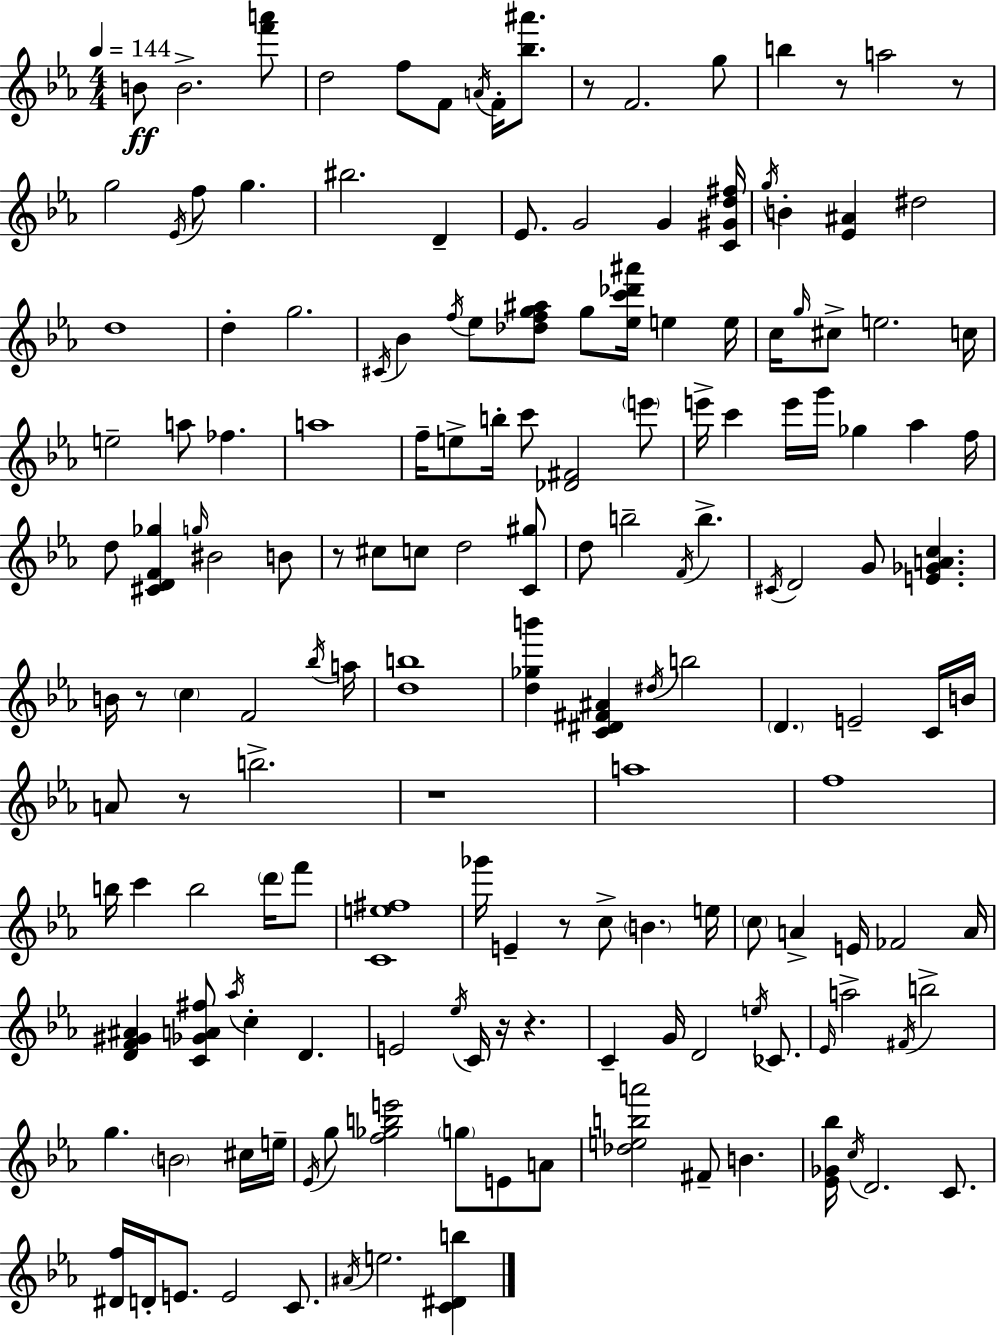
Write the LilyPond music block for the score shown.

{
  \clef treble
  \numericTimeSignature
  \time 4/4
  \key ees \major
  \tempo 4 = 144
  b'8\ff b'2.-> <f''' a'''>8 | d''2 f''8 f'8 \acciaccatura { a'16 } f'16-. <bes'' ais'''>8. | r8 f'2. g''8 | b''4 r8 a''2 r8 | \break g''2 \acciaccatura { ees'16 } f''8 g''4. | bis''2. d'4-- | ees'8. g'2 g'4 <c' gis' d'' fis''>16 | \acciaccatura { g''16 } b'4-. <ees' ais'>4 dis''2 | \break d''1 | d''4-. g''2. | \acciaccatura { cis'16 } bes'4 \acciaccatura { f''16 } ees''8 <des'' f'' g'' ais''>8 g''8 <ees'' c''' des''' ais'''>16 e''4 e''16 | c''16 \grace { g''16 } cis''8-> e''2. c''16 | \break e''2-- a''8 fes''4. | a''1 | f''16-- e''8-> b''16-. c'''8 <des' fis'>2 \parenthesize e'''8 | e'''16-> c'''4 e'''16 g'''16 ges''4 aes''4 f''16 | \break d''8 <cis' d' f' ges''>4 \grace { g''16 } bis'2 b'8 | r8 cis''8 c''8 d''2 <c' gis''>8 | d''8 b''2-- \acciaccatura { f'16 } b''4.-> | \acciaccatura { cis'16 } d'2 g'8 <e' ges' a' c''>4. | \break b'16 r8 \parenthesize c''4 f'2 \acciaccatura { bes''16 } a''16 | <d'' b''>1 | <d'' ges'' b'''>4 <c' dis' fis' ais'>4 \acciaccatura { dis''16 } b''2 | \parenthesize d'4. e'2-- c'16 b'16 | \break a'8 r8 b''2.-> | r1 | a''1 | f''1 | \break b''16 c'''4 b''2 \parenthesize d'''16 f'''8 | <c' e'' fis''>1 | ges'''16 e'4-- r8 c''8-> \parenthesize b'4. e''16 | \parenthesize c''8 a'4-> e'16 fes'2 a'16 | \break <d' f' gis' ais'>4 <c' ges' a' fis''>8 \acciaccatura { aes''16 } c''4-. d'4. | e'2 \acciaccatura { ees''16 } c'16 r16 r4. | c'4-- g'16 d'2 \acciaccatura { e''16 } ces'8. | \grace { ees'16 } a''2-> \acciaccatura { fis'16 } b''2-> | \break g''4. \parenthesize b'2 cis''16 e''16-- | \acciaccatura { ees'16 } g''8 <f'' ges'' b'' e'''>2 \parenthesize g''8 e'8 a'8 | <des'' e'' b'' a'''>2 fis'8-- b'4. | <ees' ges' bes''>16 \acciaccatura { c''16 } d'2. c'8. | \break <dis' f''>16 d'16-. e'8. e'2 c'8. | \acciaccatura { ais'16 } e''2. <c' dis' b''>4 | \bar "|."
}